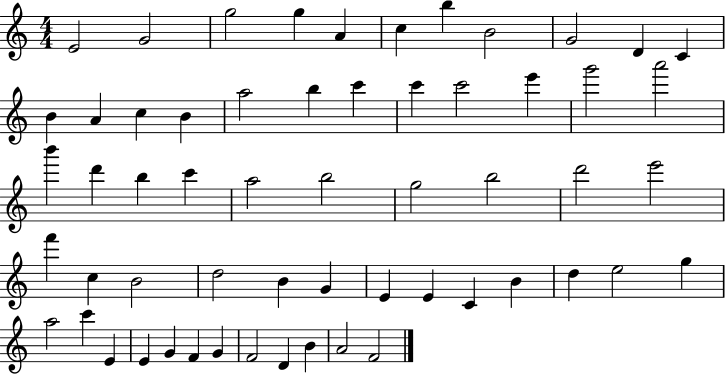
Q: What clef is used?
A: treble